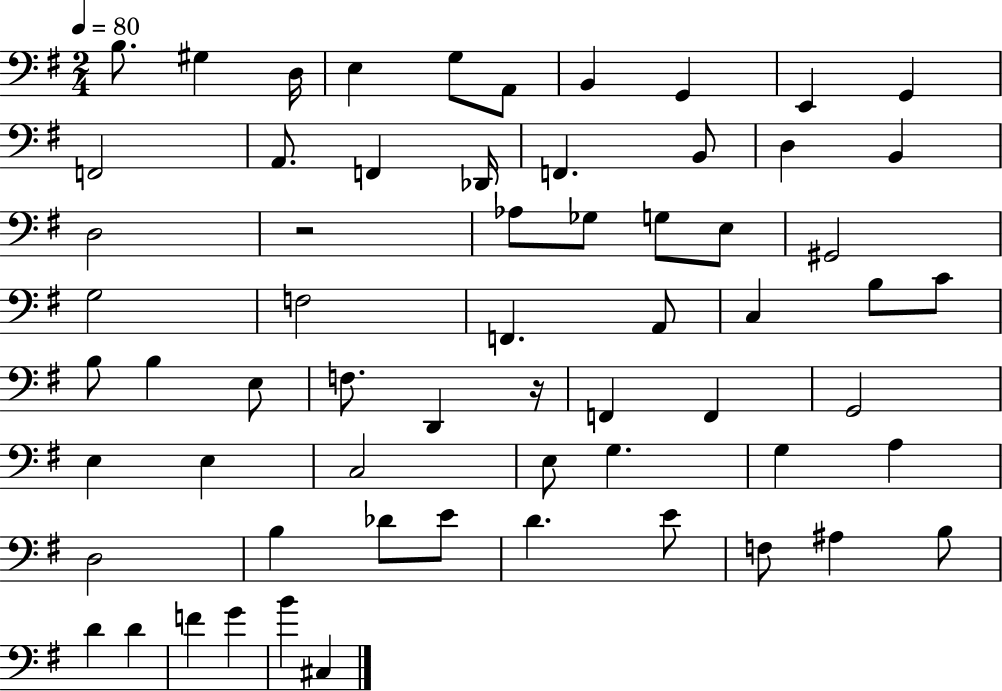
{
  \clef bass
  \numericTimeSignature
  \time 2/4
  \key g \major
  \tempo 4 = 80
  b8. gis4 d16 | e4 g8 a,8 | b,4 g,4 | e,4 g,4 | \break f,2 | a,8. f,4 des,16 | f,4. b,8 | d4 b,4 | \break d2 | r2 | aes8 ges8 g8 e8 | gis,2 | \break g2 | f2 | f,4. a,8 | c4 b8 c'8 | \break b8 b4 e8 | f8. d,4 r16 | f,4 f,4 | g,2 | \break e4 e4 | c2 | e8 g4. | g4 a4 | \break d2 | b4 des'8 e'8 | d'4. e'8 | f8 ais4 b8 | \break d'4 d'4 | f'4 g'4 | b'4 cis4 | \bar "|."
}